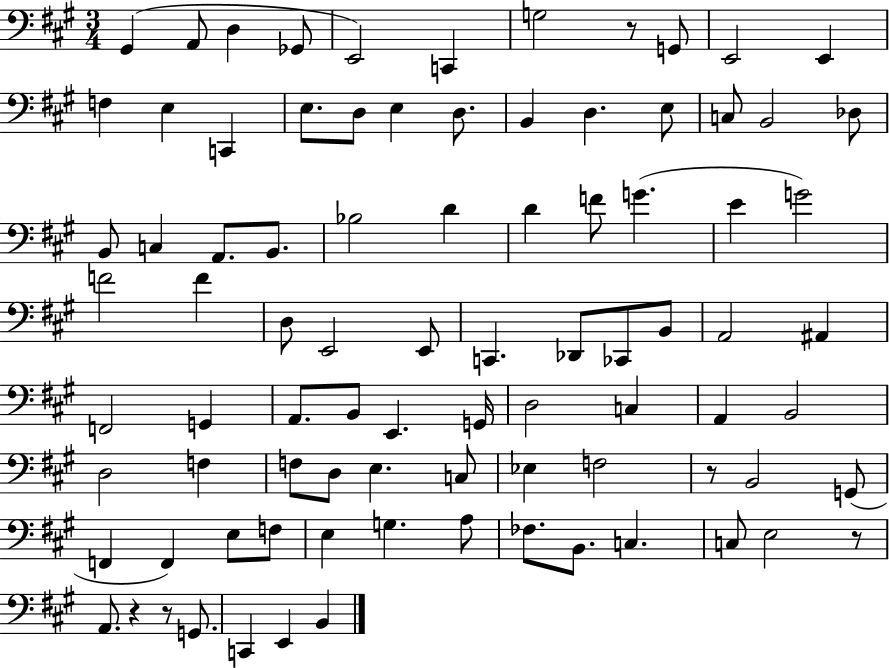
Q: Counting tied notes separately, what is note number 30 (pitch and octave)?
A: D4